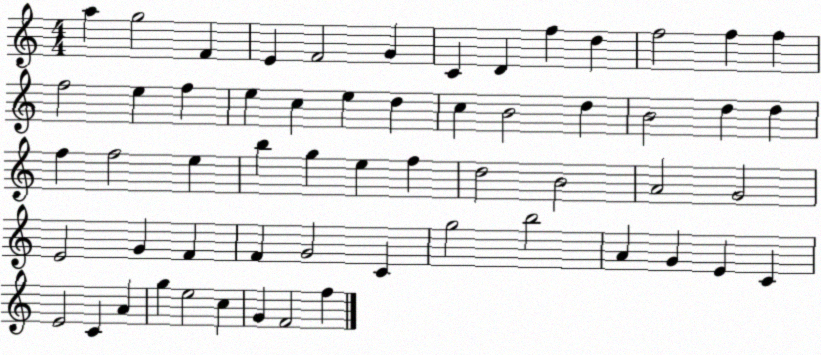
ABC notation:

X:1
T:
M:4/4
L:1/8
K:C
a2 g4 F2 | E2 F4 G2 | C2 D2 f2 d2 | f4 f2 f2 |
f4 e2 f2 | e2 c2 e2 d2 | c2 B4 d2 | B4 d2 d2 |
f2 f4 e2 | b2 g2 e2 f2 | d4 B4 | A4 G4 |
E4 G2 F2 | F2 G4 C2 | g4 b4 | A2 G2 E2 C2 |
E4 C2 A2 | g2 e4 c2 | G2 F4 f2 |]